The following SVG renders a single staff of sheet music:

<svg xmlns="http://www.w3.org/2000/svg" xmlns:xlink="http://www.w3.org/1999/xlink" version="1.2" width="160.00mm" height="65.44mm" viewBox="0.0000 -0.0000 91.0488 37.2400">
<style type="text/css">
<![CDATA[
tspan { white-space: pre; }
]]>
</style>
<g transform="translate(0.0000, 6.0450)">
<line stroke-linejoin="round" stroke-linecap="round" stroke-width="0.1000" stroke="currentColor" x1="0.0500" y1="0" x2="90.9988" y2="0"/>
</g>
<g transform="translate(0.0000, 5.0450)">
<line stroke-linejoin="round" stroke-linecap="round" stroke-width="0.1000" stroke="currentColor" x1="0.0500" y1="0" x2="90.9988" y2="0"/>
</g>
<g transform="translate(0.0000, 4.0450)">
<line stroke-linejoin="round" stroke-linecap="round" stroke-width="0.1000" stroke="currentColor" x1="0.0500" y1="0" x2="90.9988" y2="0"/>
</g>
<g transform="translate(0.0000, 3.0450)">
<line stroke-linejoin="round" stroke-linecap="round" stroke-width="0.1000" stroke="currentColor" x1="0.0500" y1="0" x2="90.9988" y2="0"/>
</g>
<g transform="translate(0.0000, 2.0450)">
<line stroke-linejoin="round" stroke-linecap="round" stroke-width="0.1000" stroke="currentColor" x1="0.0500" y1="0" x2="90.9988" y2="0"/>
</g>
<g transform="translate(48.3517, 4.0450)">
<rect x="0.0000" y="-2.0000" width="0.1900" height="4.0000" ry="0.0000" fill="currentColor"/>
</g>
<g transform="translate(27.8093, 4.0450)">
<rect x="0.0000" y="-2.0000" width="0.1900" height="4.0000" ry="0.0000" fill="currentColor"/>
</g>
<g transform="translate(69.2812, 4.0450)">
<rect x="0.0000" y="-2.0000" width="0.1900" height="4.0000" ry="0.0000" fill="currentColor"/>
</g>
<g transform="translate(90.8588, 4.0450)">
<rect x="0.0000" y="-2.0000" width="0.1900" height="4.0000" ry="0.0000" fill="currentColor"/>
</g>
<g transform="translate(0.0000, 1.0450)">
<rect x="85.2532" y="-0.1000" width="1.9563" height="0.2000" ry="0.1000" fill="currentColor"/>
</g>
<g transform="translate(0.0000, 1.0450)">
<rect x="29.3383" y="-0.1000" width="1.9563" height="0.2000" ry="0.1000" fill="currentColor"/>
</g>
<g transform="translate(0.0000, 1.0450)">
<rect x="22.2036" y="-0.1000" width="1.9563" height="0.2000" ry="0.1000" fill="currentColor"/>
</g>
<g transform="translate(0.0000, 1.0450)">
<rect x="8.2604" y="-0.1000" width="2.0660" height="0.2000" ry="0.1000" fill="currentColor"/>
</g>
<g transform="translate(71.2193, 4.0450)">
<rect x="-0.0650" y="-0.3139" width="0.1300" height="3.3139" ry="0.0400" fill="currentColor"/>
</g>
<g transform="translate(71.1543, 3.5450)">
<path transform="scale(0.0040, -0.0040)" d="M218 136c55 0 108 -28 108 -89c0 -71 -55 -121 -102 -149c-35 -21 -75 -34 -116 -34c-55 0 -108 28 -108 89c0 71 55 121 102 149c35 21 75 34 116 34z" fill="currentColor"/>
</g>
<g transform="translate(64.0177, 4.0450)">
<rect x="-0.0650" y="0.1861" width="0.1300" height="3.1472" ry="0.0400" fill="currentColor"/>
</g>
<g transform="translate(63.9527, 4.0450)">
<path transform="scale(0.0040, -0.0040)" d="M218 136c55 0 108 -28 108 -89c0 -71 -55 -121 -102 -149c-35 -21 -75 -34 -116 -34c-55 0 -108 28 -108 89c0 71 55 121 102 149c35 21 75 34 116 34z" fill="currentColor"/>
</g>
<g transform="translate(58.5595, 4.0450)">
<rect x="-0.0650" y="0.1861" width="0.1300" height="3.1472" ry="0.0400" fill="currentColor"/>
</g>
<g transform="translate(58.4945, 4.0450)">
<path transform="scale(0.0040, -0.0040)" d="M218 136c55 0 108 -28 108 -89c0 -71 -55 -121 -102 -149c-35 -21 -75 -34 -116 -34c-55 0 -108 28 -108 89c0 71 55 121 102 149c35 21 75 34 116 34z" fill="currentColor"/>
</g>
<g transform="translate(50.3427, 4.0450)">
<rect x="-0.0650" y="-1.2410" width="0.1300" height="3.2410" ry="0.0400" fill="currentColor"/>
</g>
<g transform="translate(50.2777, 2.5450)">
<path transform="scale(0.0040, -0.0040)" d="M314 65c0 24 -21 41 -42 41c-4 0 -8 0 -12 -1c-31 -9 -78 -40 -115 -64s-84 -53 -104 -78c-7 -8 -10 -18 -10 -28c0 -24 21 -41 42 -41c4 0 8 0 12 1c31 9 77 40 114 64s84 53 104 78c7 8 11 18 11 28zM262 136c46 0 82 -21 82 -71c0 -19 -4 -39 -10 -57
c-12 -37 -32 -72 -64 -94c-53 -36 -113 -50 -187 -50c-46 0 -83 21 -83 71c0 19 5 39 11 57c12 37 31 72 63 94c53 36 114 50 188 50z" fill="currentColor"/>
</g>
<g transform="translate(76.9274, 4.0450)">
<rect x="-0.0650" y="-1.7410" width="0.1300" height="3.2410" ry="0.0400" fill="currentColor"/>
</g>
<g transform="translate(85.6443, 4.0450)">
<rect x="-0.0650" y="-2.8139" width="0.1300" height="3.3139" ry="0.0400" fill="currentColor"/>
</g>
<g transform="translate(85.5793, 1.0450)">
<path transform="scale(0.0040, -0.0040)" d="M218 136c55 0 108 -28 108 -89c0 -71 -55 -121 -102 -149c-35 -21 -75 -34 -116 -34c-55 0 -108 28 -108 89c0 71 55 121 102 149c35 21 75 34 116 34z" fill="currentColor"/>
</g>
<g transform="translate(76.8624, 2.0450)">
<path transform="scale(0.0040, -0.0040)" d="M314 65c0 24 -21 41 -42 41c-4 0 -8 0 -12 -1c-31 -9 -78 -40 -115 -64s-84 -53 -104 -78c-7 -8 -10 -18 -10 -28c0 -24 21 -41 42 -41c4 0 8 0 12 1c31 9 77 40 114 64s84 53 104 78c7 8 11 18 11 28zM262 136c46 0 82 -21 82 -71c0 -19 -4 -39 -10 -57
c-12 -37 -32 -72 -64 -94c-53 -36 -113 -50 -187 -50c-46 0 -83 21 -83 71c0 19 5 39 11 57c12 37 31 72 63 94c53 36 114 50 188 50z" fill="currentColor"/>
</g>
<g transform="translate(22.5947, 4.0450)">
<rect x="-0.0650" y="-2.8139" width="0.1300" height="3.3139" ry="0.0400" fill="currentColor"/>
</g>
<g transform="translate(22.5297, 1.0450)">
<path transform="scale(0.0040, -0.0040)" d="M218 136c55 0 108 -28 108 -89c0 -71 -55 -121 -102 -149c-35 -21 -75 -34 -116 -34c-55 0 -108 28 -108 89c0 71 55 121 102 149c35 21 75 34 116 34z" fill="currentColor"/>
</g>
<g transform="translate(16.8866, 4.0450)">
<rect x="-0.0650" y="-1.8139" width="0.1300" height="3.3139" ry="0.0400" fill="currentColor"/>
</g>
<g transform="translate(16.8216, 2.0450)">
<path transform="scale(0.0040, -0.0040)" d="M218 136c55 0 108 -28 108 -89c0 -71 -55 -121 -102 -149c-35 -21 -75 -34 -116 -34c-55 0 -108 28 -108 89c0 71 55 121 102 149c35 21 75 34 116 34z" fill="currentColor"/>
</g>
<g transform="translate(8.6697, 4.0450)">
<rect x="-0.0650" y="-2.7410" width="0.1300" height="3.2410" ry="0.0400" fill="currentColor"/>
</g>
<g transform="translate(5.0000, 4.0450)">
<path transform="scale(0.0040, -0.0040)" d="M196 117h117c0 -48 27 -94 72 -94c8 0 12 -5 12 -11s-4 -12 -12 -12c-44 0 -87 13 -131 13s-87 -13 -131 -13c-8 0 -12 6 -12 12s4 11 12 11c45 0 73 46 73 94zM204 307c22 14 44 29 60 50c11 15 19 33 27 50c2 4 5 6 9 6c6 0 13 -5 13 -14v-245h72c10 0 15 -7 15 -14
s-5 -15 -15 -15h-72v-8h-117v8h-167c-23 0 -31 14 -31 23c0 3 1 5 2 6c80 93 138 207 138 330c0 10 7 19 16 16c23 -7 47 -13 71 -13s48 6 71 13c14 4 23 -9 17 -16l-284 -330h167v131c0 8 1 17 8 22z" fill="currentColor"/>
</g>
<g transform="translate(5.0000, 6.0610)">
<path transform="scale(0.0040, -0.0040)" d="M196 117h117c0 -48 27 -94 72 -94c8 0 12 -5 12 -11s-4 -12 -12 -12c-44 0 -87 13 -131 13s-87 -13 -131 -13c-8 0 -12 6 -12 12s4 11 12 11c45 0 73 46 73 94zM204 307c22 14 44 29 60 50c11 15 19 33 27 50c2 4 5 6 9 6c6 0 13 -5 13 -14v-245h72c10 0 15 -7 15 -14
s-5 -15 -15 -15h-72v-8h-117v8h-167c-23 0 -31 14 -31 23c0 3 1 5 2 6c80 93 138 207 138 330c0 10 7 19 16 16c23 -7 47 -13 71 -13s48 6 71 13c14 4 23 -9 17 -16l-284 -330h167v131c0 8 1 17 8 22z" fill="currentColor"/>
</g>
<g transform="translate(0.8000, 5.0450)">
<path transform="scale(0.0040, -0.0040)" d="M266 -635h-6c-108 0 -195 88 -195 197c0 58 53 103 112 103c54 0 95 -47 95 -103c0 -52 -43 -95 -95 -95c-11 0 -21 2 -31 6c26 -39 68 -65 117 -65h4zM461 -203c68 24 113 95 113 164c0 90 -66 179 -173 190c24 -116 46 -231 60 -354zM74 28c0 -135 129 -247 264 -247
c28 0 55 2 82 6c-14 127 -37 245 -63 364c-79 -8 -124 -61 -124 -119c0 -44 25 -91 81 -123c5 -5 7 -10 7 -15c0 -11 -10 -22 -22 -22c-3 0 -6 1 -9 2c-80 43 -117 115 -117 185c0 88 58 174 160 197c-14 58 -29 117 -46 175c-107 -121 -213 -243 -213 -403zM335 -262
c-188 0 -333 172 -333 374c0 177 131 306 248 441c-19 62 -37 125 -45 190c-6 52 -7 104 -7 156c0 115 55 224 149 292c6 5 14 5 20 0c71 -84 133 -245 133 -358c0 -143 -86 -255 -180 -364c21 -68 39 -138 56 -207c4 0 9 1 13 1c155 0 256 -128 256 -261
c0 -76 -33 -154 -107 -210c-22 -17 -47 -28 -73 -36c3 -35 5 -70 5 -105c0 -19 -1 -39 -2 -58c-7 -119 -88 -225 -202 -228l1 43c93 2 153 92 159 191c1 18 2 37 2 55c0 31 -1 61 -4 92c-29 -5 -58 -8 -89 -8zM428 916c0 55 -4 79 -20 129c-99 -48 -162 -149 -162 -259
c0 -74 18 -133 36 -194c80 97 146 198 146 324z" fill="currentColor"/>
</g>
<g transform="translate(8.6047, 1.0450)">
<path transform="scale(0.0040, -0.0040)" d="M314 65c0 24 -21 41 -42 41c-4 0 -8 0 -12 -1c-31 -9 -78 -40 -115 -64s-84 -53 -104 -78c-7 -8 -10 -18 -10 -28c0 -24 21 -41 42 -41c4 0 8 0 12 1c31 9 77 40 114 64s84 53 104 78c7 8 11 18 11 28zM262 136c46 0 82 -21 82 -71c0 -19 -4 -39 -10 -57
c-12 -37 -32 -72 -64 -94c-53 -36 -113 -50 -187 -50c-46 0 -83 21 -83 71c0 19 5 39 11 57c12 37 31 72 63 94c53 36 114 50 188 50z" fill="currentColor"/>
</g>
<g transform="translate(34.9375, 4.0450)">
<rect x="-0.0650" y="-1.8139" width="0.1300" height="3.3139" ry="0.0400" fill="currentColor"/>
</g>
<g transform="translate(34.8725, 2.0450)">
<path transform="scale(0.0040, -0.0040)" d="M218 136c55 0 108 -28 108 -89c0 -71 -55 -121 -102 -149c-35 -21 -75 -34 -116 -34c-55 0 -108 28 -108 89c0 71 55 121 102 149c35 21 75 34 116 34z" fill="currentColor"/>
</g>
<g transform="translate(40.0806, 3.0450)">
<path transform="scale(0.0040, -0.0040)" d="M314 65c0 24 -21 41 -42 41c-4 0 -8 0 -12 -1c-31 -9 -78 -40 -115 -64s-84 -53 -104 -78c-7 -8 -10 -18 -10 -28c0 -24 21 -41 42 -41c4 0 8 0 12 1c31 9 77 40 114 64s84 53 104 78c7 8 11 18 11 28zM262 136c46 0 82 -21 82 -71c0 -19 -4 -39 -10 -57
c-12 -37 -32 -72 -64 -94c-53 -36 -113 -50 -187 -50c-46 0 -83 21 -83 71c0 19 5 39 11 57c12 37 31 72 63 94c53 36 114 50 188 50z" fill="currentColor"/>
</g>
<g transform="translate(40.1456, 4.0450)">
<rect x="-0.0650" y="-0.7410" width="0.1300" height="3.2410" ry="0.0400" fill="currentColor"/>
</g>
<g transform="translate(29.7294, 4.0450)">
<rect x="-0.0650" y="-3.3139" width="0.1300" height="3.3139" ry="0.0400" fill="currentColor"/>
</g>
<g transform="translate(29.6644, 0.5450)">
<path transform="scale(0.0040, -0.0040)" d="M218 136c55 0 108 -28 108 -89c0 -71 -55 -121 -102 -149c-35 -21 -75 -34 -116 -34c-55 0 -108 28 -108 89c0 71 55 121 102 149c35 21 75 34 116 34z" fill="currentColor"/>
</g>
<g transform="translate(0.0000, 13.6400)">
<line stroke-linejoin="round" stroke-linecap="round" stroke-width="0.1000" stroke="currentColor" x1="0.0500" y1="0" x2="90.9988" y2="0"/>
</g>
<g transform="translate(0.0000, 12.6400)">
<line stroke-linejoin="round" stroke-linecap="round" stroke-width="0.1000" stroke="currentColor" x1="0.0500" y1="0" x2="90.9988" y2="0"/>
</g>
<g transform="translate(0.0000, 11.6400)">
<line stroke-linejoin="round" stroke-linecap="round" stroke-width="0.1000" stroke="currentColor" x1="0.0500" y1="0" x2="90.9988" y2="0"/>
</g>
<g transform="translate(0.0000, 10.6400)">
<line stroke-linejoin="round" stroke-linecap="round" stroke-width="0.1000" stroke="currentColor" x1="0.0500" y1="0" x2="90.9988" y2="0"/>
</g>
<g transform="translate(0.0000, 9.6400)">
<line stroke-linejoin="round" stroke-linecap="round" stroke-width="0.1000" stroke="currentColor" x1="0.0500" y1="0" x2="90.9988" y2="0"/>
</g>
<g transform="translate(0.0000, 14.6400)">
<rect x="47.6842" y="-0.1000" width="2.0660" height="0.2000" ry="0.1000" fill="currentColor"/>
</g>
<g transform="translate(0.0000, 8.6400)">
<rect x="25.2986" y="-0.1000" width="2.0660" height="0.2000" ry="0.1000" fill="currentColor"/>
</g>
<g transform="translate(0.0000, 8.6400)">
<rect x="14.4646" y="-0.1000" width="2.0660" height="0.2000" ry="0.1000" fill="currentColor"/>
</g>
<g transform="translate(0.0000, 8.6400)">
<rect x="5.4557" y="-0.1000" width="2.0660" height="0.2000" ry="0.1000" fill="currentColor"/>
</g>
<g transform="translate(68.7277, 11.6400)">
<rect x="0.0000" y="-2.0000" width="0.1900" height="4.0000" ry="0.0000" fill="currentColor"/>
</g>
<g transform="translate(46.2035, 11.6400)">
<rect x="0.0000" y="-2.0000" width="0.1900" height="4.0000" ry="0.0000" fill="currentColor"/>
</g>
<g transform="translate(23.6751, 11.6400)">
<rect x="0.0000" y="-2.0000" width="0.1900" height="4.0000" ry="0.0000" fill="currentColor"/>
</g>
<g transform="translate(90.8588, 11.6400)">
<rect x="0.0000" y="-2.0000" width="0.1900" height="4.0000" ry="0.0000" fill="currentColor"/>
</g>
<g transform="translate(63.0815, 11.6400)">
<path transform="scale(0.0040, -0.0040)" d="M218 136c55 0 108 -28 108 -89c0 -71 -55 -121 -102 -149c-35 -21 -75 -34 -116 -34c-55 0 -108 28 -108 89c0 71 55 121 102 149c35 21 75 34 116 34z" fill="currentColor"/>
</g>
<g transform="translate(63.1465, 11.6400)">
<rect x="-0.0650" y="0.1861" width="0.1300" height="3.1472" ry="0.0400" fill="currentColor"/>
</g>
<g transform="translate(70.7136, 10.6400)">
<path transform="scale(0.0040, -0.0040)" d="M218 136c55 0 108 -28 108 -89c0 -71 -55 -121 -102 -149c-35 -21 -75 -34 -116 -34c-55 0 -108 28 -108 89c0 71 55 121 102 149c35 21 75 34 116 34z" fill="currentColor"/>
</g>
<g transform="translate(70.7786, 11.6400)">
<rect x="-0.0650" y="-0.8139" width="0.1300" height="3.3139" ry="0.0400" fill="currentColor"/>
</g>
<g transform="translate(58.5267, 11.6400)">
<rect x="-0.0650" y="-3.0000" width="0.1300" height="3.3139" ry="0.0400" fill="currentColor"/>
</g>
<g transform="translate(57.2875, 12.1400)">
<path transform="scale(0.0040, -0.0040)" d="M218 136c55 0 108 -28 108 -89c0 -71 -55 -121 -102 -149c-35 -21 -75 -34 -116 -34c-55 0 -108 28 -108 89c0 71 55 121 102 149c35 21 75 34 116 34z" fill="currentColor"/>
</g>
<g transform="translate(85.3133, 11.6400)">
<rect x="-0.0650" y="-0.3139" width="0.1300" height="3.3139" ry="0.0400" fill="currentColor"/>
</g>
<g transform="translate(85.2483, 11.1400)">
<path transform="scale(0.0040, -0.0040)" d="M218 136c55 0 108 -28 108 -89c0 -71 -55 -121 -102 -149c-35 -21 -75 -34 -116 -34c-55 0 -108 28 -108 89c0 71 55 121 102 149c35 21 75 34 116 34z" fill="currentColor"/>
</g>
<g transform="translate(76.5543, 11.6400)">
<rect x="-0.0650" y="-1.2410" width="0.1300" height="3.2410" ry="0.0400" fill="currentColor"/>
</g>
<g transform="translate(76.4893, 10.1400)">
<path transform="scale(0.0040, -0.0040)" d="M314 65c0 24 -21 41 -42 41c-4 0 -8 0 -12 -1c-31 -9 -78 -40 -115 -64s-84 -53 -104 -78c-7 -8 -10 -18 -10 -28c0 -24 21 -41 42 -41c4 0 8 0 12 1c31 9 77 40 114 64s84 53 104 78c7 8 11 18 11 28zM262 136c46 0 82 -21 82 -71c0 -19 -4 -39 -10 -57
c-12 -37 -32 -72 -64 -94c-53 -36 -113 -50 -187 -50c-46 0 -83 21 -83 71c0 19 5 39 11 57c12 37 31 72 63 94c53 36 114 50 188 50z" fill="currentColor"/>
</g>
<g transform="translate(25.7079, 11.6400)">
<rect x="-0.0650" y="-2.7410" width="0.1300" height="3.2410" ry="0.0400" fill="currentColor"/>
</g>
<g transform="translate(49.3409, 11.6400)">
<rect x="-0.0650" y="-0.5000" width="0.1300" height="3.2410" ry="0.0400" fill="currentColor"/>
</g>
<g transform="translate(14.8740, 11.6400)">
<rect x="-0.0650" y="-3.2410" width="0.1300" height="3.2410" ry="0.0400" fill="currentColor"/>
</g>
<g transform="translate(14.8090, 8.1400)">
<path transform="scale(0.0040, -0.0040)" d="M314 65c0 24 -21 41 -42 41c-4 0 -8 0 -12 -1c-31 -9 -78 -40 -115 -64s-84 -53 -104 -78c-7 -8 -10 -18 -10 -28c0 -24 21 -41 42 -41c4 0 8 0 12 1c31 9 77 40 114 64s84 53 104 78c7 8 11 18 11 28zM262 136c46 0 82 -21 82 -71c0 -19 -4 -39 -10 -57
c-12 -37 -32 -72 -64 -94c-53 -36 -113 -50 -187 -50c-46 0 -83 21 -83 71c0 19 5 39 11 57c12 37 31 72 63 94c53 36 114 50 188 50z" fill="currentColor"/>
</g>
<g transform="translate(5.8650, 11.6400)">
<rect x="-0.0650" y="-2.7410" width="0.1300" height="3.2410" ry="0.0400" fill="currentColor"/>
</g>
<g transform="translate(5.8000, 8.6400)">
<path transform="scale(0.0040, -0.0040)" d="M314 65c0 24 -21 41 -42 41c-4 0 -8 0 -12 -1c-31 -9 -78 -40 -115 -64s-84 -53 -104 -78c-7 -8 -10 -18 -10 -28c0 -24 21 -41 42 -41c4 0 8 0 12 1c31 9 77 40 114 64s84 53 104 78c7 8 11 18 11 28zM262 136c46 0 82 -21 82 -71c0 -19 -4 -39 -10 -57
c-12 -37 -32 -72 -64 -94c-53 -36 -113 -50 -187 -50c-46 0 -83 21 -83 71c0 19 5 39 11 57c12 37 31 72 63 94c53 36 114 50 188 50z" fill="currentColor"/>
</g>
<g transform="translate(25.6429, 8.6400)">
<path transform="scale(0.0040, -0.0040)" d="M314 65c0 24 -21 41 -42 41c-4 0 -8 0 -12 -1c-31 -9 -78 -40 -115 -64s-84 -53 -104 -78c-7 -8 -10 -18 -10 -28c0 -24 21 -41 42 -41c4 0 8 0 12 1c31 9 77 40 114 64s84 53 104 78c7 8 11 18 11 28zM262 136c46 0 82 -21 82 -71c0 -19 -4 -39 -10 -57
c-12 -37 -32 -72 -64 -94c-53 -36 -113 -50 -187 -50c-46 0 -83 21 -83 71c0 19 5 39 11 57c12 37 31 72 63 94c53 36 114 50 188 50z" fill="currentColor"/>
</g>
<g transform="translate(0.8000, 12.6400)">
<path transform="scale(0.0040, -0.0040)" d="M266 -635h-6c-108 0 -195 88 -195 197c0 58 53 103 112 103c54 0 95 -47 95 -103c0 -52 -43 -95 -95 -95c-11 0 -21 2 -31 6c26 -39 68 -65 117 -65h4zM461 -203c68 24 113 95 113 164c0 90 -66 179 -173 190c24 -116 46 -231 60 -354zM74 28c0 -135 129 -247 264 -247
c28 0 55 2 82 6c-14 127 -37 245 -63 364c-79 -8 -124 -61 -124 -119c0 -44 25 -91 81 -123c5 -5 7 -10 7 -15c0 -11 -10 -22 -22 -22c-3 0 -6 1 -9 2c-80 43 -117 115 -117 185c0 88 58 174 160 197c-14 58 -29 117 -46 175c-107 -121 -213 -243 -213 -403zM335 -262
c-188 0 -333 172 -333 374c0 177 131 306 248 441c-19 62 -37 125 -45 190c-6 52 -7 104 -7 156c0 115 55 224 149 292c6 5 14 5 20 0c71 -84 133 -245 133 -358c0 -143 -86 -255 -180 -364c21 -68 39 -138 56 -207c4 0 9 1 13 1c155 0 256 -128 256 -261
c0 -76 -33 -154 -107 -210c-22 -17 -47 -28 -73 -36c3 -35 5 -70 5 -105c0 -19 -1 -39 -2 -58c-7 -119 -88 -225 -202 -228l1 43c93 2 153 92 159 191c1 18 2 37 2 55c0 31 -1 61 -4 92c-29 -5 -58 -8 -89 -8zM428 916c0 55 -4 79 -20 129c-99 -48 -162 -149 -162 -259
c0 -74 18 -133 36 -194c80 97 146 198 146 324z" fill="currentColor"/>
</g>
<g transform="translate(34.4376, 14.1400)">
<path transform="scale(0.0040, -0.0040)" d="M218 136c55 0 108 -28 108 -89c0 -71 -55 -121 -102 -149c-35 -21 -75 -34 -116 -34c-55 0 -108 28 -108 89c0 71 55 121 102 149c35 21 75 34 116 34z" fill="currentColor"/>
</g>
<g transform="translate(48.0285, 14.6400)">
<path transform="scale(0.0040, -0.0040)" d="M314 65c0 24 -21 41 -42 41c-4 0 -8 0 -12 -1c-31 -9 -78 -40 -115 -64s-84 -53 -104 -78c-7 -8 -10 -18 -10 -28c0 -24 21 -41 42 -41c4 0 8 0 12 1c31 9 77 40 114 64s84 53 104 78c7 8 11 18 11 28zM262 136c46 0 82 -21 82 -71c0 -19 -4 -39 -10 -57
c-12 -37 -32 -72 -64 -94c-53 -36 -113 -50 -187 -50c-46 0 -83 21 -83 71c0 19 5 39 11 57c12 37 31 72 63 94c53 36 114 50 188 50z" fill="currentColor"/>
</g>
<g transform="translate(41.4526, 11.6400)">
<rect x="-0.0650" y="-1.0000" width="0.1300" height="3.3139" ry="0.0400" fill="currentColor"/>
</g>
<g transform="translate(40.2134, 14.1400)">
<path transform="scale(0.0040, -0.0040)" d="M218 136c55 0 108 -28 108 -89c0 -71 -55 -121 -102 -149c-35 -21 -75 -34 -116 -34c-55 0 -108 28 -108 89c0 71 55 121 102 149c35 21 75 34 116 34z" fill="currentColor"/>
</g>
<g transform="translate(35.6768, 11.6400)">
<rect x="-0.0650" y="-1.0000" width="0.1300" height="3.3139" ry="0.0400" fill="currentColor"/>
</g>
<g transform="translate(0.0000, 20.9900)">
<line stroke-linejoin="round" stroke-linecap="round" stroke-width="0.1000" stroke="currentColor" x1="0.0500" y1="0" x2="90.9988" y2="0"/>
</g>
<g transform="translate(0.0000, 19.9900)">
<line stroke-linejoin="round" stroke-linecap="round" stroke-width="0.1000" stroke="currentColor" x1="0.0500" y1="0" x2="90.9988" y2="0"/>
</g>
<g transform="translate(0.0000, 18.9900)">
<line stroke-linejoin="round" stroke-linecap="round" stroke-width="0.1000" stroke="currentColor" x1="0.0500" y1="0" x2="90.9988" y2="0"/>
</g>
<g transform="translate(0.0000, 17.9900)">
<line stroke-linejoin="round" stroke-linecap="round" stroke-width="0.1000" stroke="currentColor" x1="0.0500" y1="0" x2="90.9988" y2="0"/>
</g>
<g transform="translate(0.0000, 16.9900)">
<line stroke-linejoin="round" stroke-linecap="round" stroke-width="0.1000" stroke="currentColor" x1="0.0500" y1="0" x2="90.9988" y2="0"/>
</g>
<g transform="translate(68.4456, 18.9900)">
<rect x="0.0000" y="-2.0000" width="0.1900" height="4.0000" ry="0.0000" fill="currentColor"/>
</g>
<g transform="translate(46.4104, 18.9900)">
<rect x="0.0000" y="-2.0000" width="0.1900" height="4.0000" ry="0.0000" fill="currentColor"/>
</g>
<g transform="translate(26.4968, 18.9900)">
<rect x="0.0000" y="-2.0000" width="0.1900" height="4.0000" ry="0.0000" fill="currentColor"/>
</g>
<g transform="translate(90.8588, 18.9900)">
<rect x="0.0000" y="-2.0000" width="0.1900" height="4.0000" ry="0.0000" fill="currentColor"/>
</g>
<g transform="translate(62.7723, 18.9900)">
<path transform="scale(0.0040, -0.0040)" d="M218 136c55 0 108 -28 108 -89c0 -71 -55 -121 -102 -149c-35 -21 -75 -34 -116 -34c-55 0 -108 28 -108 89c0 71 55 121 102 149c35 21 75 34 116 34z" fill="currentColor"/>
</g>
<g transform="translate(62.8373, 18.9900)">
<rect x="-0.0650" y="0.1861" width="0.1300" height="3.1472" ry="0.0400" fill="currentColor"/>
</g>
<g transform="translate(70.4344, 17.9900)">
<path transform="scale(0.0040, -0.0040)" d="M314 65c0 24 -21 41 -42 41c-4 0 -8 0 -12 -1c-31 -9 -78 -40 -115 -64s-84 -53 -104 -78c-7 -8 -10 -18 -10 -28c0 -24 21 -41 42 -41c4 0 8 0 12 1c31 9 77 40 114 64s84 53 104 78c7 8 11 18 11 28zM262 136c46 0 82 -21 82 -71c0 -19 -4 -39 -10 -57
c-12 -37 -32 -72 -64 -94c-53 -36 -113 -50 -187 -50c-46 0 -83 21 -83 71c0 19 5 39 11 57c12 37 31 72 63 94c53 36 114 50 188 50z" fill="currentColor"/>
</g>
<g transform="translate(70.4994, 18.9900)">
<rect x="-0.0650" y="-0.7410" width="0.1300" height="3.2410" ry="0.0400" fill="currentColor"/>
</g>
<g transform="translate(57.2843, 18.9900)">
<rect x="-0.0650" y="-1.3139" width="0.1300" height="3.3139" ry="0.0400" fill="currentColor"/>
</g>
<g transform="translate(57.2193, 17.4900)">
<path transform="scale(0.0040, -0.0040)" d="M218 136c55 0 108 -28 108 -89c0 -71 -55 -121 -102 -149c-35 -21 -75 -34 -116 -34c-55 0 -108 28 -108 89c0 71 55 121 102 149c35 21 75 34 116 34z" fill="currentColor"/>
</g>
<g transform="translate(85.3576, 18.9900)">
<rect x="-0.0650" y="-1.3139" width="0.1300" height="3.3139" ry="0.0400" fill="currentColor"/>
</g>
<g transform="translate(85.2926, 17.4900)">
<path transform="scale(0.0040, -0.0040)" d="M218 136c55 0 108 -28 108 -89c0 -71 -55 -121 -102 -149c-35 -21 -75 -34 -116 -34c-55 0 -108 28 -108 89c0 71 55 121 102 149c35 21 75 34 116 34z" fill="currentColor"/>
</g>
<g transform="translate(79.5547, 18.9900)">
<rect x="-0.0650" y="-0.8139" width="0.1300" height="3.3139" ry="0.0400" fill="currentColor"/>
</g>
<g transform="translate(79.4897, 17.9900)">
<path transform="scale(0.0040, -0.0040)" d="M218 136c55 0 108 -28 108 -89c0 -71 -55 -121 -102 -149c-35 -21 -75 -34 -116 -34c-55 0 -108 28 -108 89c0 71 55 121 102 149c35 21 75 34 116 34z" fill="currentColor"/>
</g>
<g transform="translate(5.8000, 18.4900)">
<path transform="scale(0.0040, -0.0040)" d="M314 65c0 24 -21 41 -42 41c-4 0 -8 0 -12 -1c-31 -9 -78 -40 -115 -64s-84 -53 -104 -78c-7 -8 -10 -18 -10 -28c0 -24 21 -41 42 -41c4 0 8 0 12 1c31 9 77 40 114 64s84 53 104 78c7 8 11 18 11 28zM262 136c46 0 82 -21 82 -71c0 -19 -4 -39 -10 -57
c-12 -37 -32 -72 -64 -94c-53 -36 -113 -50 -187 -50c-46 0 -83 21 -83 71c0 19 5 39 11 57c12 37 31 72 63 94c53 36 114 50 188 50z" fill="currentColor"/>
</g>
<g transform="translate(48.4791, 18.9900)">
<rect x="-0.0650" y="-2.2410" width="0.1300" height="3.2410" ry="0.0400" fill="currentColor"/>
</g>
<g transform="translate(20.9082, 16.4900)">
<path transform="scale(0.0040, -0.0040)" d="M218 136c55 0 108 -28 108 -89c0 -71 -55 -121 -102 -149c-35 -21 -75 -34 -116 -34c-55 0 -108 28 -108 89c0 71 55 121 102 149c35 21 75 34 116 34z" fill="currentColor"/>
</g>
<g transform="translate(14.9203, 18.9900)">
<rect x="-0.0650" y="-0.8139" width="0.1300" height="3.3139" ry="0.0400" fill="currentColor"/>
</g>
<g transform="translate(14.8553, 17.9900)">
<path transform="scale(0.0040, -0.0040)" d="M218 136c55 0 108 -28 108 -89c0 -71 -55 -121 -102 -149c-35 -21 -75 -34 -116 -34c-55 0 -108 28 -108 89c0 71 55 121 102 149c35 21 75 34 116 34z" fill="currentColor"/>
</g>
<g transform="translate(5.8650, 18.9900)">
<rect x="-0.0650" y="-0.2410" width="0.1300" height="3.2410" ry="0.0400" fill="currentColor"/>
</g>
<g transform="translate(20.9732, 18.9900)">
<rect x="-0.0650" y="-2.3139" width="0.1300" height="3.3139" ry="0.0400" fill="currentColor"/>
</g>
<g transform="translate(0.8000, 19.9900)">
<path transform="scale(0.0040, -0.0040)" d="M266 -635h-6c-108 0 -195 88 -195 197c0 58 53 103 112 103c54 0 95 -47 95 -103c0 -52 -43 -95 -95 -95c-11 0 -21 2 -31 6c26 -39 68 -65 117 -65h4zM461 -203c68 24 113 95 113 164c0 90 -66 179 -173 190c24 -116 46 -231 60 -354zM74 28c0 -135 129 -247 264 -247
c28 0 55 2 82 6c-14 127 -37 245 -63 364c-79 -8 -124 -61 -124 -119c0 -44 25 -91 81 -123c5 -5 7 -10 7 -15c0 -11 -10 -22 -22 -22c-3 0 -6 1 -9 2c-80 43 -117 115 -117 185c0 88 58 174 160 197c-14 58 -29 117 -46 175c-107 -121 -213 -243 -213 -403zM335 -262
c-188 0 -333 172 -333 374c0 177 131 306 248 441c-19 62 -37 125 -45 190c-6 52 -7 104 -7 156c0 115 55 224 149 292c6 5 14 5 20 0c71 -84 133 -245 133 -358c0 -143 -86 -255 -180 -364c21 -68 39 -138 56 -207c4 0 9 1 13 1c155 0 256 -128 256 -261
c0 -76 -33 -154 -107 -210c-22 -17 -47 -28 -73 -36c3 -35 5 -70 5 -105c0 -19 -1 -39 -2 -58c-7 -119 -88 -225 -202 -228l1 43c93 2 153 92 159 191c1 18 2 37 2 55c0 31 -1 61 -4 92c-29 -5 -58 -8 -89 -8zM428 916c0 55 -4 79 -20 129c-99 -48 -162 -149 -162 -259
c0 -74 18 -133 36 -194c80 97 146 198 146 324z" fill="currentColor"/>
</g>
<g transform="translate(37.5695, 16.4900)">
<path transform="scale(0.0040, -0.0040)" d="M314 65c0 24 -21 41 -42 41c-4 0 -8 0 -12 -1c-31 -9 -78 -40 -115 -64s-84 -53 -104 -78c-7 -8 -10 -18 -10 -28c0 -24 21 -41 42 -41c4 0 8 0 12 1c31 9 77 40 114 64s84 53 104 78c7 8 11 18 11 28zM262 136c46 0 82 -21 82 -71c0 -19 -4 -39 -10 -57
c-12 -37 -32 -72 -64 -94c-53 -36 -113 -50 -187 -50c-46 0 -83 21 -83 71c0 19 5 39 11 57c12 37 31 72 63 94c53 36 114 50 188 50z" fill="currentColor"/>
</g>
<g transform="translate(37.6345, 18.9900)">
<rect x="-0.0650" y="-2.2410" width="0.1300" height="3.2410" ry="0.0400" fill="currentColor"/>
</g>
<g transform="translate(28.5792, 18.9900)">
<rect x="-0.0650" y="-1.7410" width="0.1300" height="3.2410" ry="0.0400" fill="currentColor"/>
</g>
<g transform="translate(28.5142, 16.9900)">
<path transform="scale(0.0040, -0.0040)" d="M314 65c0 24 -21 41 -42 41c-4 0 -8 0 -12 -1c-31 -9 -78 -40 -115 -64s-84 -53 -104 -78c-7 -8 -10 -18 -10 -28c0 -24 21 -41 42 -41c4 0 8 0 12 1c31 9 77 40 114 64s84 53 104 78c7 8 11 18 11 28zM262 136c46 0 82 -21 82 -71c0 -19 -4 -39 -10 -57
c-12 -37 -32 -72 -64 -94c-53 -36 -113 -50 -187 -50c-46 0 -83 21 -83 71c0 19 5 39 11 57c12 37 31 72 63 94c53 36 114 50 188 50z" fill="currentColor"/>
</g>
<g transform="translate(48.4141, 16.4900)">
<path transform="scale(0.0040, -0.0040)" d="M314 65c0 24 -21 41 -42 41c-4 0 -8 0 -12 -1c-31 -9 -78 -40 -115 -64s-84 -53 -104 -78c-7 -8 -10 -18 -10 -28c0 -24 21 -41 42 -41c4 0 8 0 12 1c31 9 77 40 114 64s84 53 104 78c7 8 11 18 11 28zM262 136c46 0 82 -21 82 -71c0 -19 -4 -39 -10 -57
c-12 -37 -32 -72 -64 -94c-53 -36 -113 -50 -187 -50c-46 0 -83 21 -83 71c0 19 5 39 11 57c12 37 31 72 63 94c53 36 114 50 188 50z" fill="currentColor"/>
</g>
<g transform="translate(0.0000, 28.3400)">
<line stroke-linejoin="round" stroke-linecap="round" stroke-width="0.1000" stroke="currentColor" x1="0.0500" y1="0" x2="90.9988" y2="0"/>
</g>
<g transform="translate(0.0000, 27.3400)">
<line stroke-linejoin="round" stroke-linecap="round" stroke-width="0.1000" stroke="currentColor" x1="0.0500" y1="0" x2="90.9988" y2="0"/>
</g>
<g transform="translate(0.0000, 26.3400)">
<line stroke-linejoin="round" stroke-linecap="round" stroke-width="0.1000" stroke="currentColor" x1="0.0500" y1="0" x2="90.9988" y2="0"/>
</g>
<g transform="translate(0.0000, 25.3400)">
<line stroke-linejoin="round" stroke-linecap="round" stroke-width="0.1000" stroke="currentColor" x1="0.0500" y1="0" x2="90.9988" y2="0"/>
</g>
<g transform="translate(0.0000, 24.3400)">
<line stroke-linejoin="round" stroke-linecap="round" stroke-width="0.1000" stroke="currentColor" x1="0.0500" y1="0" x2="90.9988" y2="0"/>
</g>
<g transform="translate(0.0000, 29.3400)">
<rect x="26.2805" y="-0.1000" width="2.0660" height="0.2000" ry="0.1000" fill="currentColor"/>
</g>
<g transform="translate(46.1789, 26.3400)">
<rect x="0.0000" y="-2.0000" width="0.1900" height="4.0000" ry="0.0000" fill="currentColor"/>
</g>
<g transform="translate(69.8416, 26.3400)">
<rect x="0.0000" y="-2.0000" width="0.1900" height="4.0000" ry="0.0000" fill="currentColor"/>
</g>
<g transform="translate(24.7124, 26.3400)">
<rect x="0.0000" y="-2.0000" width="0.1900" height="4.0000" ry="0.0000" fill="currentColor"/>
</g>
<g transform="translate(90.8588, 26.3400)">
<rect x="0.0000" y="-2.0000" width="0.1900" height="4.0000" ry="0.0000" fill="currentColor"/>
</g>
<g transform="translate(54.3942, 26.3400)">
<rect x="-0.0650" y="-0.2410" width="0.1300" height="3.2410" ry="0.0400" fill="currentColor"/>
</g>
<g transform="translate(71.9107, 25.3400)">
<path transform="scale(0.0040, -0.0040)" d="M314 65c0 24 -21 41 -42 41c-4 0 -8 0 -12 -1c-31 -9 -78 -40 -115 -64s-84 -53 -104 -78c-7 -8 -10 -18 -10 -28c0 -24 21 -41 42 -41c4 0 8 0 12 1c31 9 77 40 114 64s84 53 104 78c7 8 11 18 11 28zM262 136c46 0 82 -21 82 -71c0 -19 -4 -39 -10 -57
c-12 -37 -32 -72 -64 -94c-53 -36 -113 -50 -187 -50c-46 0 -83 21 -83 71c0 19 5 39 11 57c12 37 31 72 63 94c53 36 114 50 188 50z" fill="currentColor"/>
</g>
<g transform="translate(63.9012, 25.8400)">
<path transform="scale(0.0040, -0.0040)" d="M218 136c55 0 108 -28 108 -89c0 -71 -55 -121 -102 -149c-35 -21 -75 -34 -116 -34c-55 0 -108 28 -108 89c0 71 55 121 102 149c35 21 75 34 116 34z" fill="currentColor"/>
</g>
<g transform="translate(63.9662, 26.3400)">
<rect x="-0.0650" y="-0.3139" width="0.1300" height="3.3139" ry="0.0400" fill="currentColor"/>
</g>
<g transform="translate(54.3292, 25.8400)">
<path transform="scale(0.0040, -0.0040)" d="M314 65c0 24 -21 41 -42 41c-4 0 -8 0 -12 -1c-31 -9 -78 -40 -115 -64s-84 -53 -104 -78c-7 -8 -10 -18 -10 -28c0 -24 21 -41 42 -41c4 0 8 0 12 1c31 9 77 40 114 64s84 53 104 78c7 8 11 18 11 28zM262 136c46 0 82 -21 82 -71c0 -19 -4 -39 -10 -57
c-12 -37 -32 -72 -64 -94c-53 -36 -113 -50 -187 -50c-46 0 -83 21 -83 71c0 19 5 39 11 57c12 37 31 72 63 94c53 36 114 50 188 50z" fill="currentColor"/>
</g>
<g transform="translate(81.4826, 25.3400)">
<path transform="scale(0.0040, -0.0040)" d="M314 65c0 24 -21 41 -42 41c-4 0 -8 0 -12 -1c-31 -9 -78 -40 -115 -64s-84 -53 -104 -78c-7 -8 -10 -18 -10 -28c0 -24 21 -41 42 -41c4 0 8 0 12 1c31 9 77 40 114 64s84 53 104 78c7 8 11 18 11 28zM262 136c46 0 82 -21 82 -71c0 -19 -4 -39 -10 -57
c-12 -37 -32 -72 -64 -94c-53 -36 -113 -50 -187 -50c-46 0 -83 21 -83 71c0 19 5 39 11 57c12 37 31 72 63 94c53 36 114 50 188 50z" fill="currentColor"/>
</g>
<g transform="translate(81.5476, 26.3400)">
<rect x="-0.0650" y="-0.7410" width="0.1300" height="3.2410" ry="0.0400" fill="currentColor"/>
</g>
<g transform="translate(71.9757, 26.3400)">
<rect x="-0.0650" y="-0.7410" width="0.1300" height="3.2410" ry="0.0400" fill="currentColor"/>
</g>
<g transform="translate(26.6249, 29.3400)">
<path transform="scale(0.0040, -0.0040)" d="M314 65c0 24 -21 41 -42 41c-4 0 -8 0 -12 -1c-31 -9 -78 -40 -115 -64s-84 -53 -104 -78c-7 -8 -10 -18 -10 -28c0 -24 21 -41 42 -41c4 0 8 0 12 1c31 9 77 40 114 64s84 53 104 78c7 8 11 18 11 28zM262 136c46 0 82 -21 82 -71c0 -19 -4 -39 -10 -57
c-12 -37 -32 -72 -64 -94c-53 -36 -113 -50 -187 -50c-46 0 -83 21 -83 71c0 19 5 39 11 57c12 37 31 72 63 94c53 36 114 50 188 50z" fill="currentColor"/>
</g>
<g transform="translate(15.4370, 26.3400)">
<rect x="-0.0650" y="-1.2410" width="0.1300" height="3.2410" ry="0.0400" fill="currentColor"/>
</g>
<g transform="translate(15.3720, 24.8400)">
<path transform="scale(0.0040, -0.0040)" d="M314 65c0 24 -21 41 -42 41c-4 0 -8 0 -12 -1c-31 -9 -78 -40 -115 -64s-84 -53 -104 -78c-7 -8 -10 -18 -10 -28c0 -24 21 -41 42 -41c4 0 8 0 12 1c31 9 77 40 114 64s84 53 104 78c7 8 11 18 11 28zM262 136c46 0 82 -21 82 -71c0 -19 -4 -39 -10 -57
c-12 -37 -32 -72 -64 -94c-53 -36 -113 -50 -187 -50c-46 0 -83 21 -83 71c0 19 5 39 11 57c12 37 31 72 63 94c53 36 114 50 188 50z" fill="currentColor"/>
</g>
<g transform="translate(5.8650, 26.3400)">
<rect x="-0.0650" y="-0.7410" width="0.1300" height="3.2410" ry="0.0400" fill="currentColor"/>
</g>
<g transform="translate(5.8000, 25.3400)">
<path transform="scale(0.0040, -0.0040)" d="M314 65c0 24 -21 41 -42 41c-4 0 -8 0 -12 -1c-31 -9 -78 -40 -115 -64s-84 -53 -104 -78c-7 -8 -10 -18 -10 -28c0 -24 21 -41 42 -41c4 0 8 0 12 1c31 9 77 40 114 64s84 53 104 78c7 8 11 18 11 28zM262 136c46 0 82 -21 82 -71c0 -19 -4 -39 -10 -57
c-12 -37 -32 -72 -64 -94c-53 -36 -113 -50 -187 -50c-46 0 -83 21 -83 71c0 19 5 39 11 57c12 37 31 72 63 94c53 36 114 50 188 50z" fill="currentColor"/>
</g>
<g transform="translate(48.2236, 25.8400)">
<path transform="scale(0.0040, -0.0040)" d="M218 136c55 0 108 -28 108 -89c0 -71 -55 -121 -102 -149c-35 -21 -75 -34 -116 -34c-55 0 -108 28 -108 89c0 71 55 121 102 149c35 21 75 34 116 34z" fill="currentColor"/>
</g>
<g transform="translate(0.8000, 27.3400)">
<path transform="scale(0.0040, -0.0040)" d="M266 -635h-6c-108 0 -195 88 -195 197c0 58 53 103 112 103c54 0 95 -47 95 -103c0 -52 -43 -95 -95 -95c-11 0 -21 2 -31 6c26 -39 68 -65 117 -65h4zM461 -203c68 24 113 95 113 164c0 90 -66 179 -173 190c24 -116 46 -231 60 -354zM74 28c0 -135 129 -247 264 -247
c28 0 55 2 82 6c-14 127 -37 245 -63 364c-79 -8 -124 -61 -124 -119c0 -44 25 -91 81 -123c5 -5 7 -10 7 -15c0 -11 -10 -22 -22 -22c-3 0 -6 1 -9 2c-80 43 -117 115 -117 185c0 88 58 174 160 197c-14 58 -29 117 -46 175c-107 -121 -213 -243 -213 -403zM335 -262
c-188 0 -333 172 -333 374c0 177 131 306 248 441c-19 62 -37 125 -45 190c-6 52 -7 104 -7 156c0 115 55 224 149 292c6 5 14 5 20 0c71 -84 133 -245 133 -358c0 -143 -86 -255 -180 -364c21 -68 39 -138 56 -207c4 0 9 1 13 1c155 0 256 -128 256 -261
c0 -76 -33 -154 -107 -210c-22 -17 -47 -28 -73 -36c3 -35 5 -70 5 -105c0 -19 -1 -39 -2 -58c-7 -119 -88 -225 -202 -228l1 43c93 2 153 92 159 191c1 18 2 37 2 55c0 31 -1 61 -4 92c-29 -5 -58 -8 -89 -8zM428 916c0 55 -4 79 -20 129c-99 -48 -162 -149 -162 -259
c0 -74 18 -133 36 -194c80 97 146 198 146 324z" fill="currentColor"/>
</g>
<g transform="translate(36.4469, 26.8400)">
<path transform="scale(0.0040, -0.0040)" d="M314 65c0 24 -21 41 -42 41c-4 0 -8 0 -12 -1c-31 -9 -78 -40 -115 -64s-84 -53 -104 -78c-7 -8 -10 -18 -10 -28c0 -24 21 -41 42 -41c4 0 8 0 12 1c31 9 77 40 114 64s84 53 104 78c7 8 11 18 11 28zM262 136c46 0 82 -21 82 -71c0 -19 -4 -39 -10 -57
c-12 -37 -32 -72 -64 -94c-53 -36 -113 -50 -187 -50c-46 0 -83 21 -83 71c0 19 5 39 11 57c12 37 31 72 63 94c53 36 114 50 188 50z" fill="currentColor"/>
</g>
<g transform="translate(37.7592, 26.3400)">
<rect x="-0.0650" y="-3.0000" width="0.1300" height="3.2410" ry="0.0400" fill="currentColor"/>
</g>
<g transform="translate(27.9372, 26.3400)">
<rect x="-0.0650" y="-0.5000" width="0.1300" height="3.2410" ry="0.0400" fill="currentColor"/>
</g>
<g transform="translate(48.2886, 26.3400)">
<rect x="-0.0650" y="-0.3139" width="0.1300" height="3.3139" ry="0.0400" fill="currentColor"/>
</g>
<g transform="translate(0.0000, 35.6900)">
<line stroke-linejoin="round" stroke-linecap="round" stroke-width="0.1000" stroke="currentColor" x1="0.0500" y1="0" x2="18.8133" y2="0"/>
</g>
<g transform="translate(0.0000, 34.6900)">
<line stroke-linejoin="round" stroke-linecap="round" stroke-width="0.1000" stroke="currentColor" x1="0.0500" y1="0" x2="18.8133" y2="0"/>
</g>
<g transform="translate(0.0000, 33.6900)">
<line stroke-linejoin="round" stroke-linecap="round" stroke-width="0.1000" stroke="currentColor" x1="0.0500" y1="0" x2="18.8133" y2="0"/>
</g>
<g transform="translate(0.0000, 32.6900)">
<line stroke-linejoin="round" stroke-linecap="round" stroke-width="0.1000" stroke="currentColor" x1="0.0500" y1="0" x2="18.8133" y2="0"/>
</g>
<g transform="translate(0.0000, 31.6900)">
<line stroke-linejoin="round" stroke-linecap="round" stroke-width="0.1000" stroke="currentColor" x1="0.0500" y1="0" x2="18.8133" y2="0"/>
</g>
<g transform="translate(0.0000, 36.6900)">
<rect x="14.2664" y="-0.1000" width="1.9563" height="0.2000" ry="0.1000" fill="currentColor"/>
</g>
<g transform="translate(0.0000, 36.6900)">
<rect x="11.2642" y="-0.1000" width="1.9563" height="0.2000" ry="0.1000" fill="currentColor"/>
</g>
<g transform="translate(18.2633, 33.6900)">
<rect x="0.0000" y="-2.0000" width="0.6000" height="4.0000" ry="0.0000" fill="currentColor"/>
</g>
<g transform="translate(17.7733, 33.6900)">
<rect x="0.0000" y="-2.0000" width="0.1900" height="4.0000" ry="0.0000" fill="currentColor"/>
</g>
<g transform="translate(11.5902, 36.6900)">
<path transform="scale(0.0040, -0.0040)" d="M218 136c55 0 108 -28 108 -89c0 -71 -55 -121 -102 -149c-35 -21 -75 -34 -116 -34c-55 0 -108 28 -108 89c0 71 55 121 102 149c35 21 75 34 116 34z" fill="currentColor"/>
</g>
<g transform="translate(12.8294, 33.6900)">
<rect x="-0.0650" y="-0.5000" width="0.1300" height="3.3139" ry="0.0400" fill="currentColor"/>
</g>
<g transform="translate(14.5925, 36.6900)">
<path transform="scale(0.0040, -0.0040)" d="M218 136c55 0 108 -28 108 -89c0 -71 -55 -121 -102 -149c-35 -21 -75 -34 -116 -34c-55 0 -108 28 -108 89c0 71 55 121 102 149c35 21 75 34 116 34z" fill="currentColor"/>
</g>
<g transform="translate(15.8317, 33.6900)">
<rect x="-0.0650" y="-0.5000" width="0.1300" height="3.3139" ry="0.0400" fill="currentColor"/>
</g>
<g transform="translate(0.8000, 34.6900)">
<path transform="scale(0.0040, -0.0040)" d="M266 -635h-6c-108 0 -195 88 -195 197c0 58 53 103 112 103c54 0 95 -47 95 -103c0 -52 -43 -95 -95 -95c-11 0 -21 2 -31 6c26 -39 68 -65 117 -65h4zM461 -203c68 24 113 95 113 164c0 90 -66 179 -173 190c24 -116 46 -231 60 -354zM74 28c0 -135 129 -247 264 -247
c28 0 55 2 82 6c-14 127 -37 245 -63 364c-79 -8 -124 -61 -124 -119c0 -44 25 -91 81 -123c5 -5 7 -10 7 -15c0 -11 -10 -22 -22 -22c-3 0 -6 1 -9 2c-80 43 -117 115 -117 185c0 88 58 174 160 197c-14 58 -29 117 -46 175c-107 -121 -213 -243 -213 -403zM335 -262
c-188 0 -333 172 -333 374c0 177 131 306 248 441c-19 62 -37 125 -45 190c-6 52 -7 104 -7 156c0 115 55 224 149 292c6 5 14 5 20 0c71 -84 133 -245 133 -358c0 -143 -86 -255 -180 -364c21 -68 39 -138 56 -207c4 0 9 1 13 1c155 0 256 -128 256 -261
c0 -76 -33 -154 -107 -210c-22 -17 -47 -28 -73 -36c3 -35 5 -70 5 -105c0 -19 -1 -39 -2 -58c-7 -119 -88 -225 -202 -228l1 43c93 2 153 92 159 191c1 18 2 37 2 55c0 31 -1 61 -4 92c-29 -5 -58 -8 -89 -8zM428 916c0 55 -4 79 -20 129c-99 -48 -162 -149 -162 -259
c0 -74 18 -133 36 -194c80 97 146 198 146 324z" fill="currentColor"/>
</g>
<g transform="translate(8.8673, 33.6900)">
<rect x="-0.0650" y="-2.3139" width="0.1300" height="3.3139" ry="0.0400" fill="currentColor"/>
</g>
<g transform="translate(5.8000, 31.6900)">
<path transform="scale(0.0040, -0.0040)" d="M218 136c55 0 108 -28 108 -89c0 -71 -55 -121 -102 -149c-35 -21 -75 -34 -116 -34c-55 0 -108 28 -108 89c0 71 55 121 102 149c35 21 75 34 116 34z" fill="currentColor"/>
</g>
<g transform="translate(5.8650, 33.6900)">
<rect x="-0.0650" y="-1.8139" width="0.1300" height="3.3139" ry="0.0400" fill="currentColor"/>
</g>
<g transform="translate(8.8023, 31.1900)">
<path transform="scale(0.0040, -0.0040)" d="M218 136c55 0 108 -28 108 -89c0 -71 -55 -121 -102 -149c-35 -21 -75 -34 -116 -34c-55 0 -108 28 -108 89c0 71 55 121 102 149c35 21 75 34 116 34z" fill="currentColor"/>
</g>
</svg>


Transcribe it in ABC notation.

X:1
T:
M:4/4
L:1/8
K:C
a4 f2 a2 | b2 f2 d4 | e4 B2 B2 | c2 f4 a2 |
a4 b4 | a4 D2 D2 | C4 A2 B2 | d2 e4 c2 |
c4 d2 g2 | f4 g4 | g4 e2 B2 | d4 d2 e2 |
d4 e4 | C4 A4 | c2 c4 c2 | d4 d4 |
f2 g2 C2 C2 |]